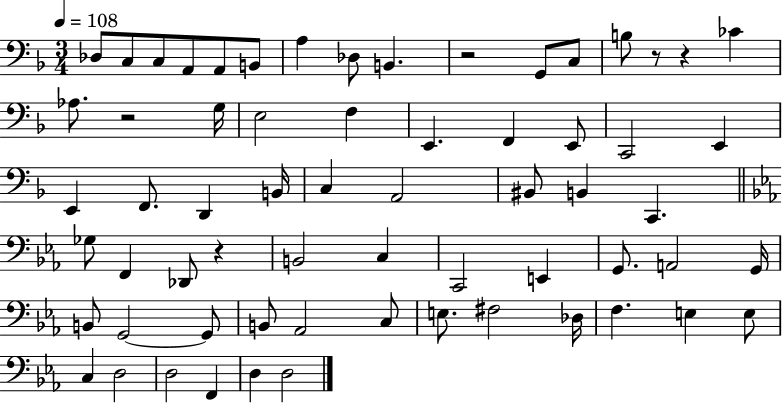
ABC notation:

X:1
T:
M:3/4
L:1/8
Q:1/4=108
K:F clef=bass
_D, C, C, A,, A,, =B,, | A,2 _D, =B,,3 | z4 G,, C, | =B, z z2 _C2 |
_A,3/2 z4 G,/2 | E,4 F,2 | E,,3 F,,2 E,, | C,,4 E,,2 |
E,,2 F,,3/2 D,,2 =B,,/2 | C,2 A,,4 | ^B,, =B,,2 C,,3 ||
K:Eb clef=bass
_G, F,,2 _D,, z2 | =B,,4 C,2 | C,,4 =E,,2 | G,,3/2 =A,,4 G,,/2 |
=B,, G,,4- G,, | =B,, A,,4 C, | =E,3/2 ^F,4 _D,/2 | F,3 =E,2 =E, |
C,2 D,4 | D,4 F,,2 | D,2 D,4 |]